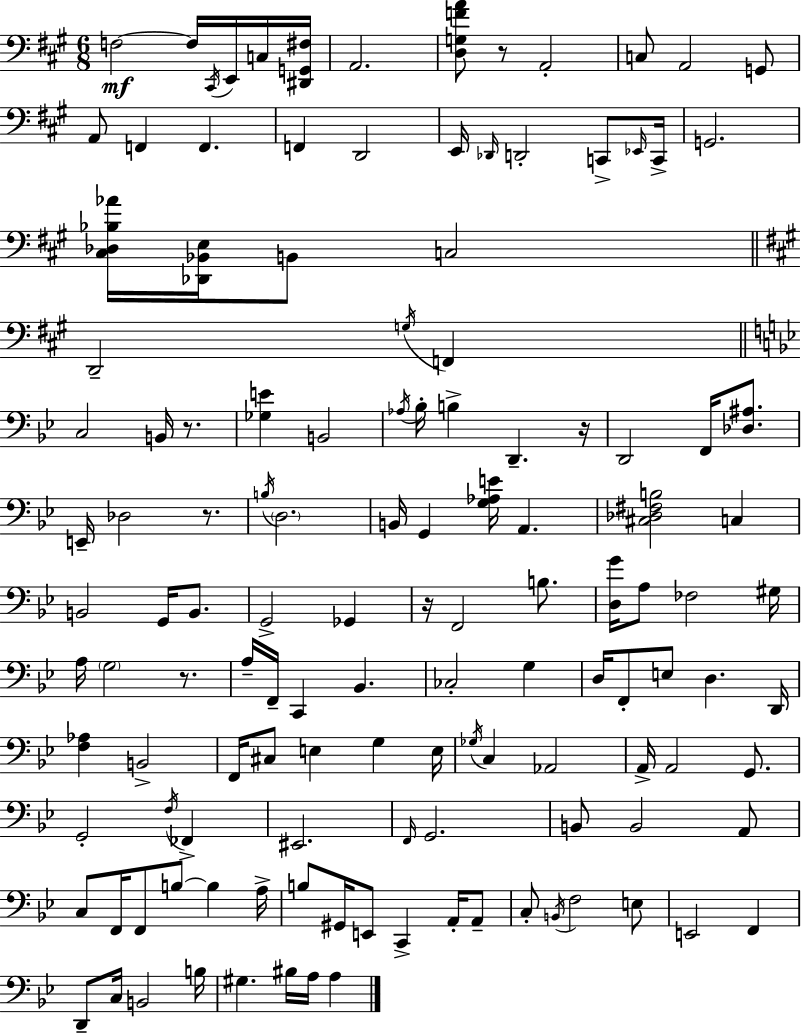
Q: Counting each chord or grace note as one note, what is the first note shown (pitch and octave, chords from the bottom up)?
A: F3